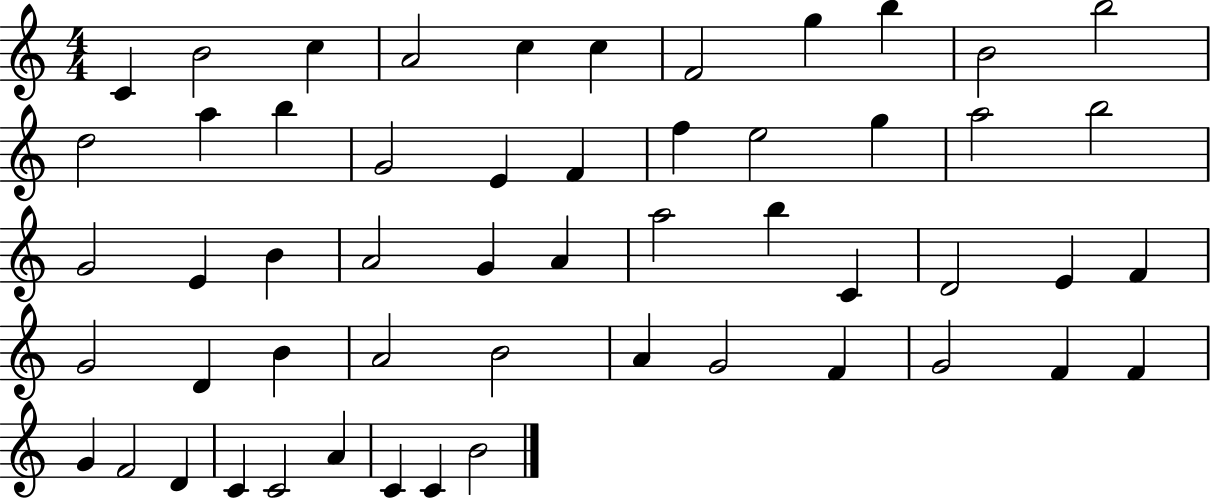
X:1
T:
M:4/4
L:1/8
K:C
C2 B4 c2 | A4 c2 c2 | F4 g2 b2 | B4 b4 |
d4 a2 b2 | G4 E2 F2 | f2 e4 g2 | a4 b4 |
G4 E2 B2 | A4 G2 A2 | a4 b2 C2 | D4 E2 F2 |
G4 D2 B2 | A4 B4 | A2 G4 F2 | G4 F2 F2 |
G2 F4 D2 | C2 C4 A2 | C2 C2 B4 |]